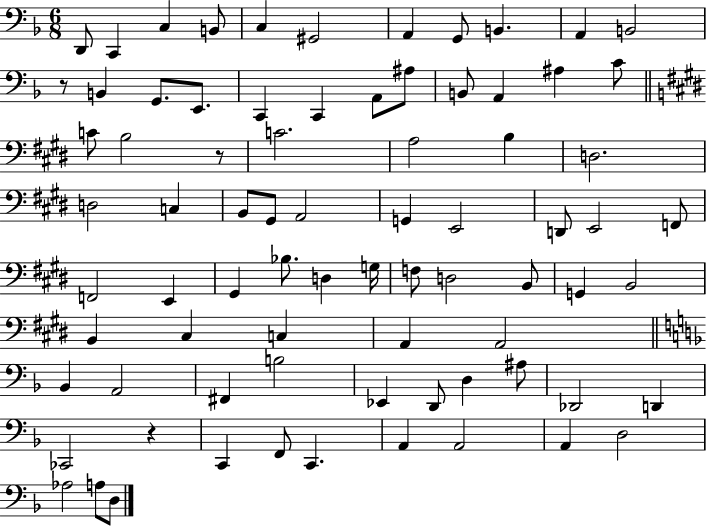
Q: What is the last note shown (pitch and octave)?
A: D3